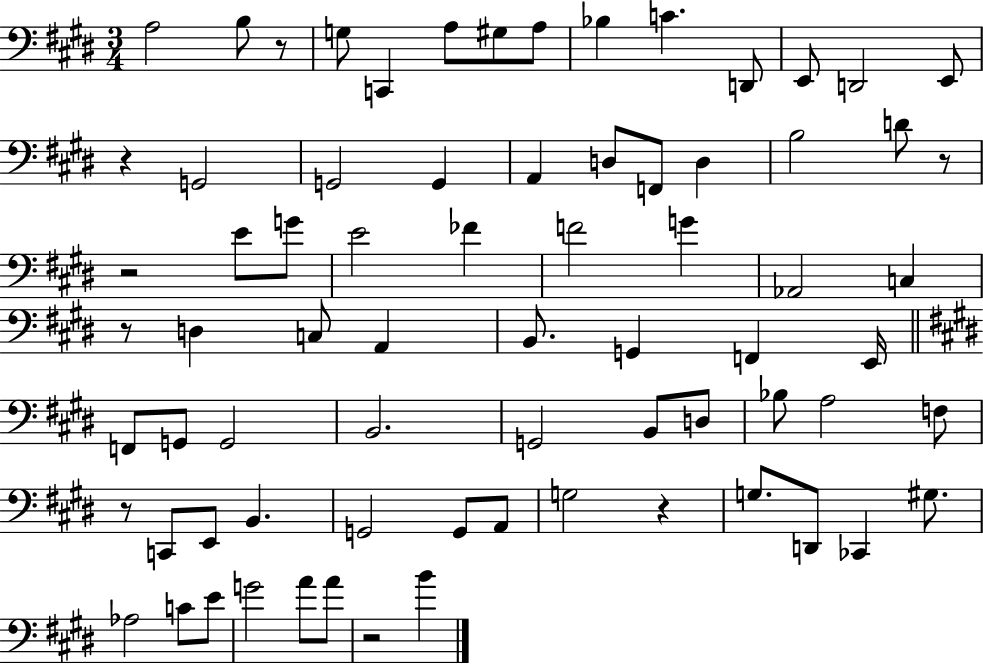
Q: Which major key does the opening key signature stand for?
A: E major